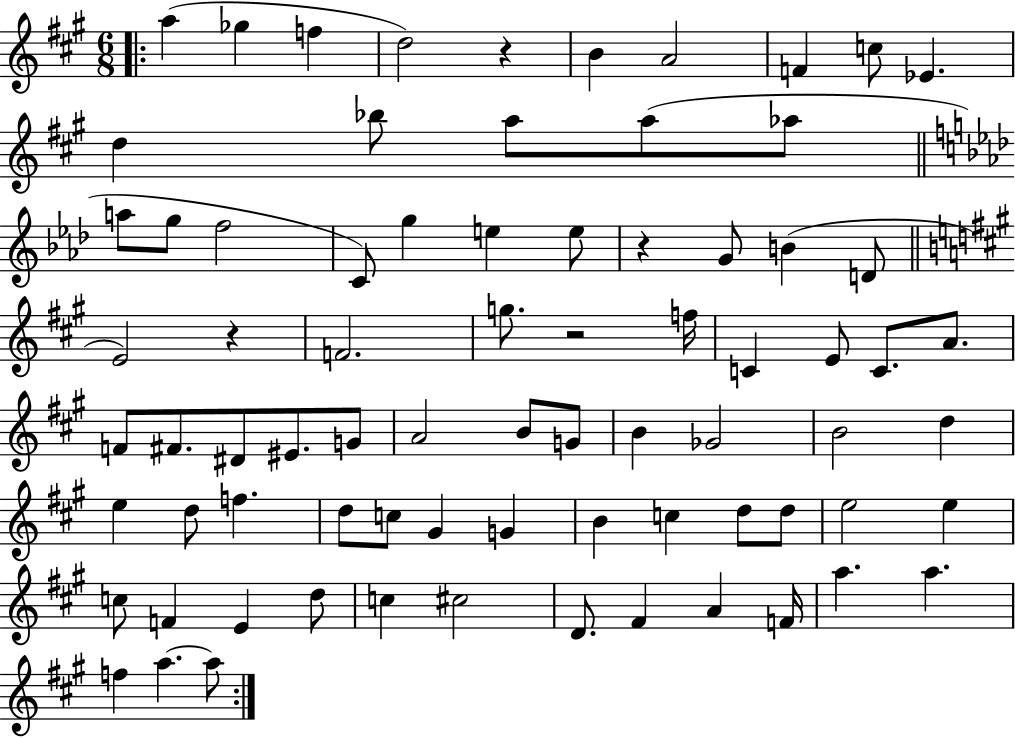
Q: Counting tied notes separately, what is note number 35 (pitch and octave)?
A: D#4